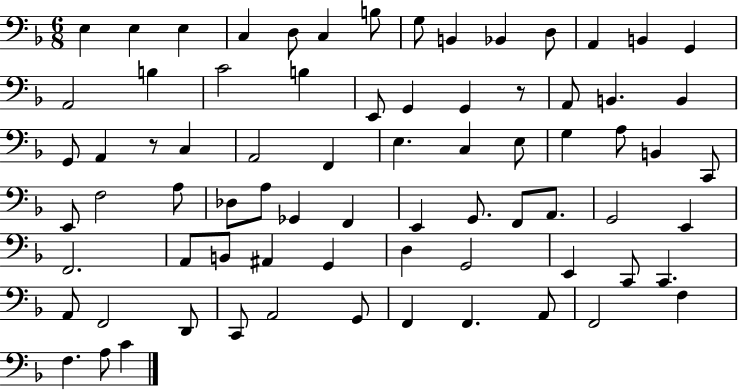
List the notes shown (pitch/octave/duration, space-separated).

E3/q E3/q E3/q C3/q D3/e C3/q B3/e G3/e B2/q Bb2/q D3/e A2/q B2/q G2/q A2/h B3/q C4/h B3/q E2/e G2/q G2/q R/e A2/e B2/q. B2/q G2/e A2/q R/e C3/q A2/h F2/q E3/q. C3/q E3/e G3/q A3/e B2/q C2/e E2/e F3/h A3/e Db3/e A3/e Gb2/q F2/q E2/q G2/e. F2/e A2/e. G2/h E2/q F2/h. A2/e B2/e A#2/q G2/q D3/q G2/h E2/q C2/e C2/q. A2/e F2/h D2/e C2/e A2/h G2/e F2/q F2/q. A2/e F2/h F3/q F3/q. A3/e C4/q